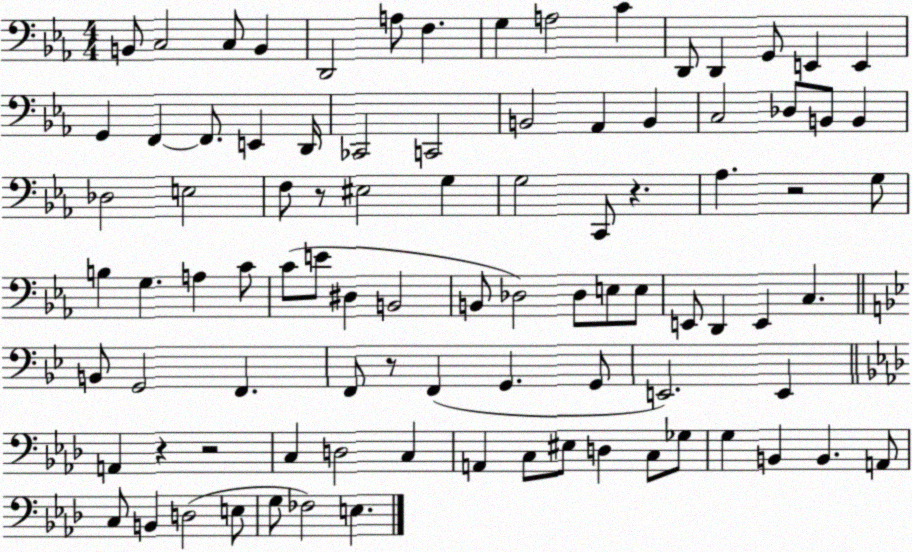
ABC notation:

X:1
T:
M:4/4
L:1/8
K:Eb clef=bass
=B,, C,4 C, =B,,2 | D,,4 =A, F,3 | G,2 =A,4 C2 | D,, D,,2 G,, =E,,2 =E,,2 |
G,,2 F,,2- F,,3/2 =E,,2 D,,/2 | _C,,4 =C,,4 | =B,,4 A,,2 =B,,2 | C,4 _D, =B,, =B,,2 |
_D,4 =E,4 | F, z ^E,4 G,2 | G,4 C,, z3 | A,3 z4 G, |
=B,2 G,3 =A,2 C | (C =E ^D,2 =B,,4 | =B,, _D,4) _D, =E, =E, | =E,, D,,2 =E,,2 C,3 ||
K:Bb clef=bass
=B,, G,,4 F,,3 | F,, z (F,,2 G,,3 G,, | =E,,6) =E,,2 ||
K:Fm clef=bass
=A,,2 z2 z4 | C,2 =D,4 C,2 | =A,,2 C, ^E, =D,2 C, _G, | G,2 =B,,2 =B,,3 =A,, |
C, =B,,2 (=D,4 =E, | G, _F,4) =E,3 |]